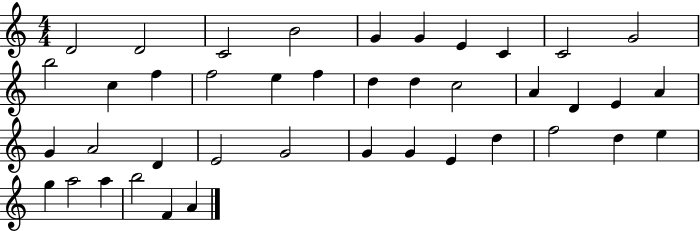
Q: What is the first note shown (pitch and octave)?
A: D4